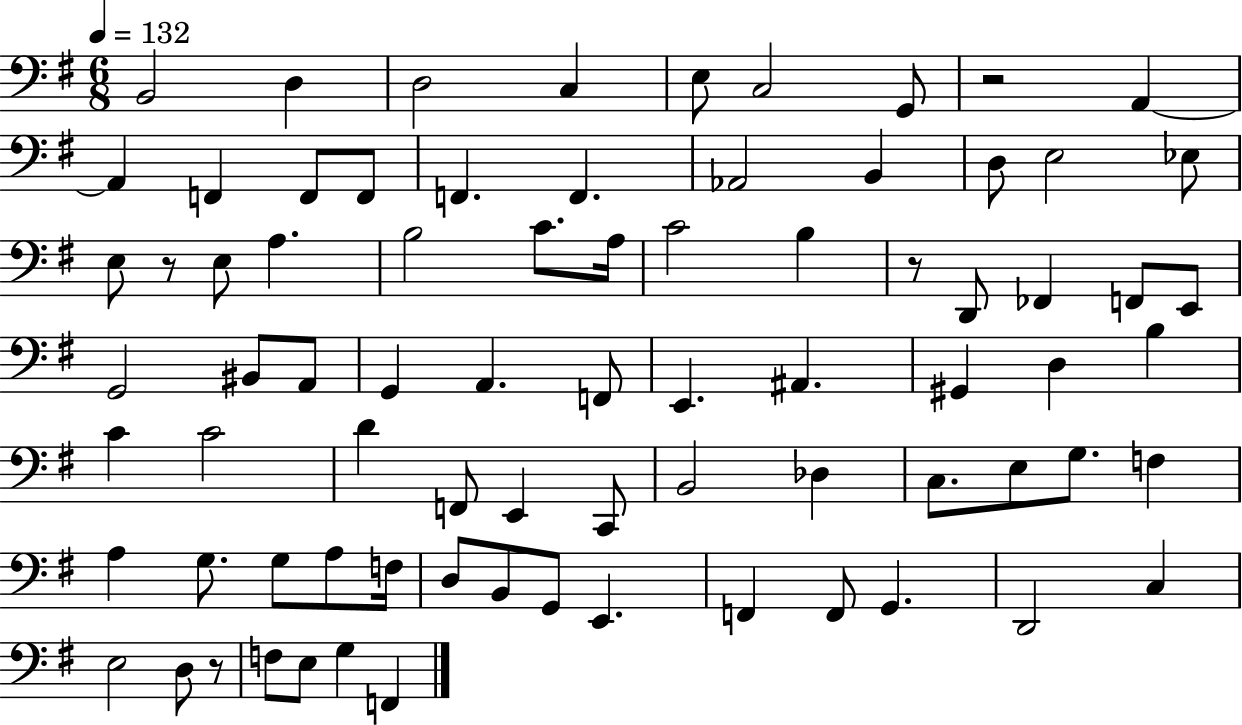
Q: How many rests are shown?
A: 4